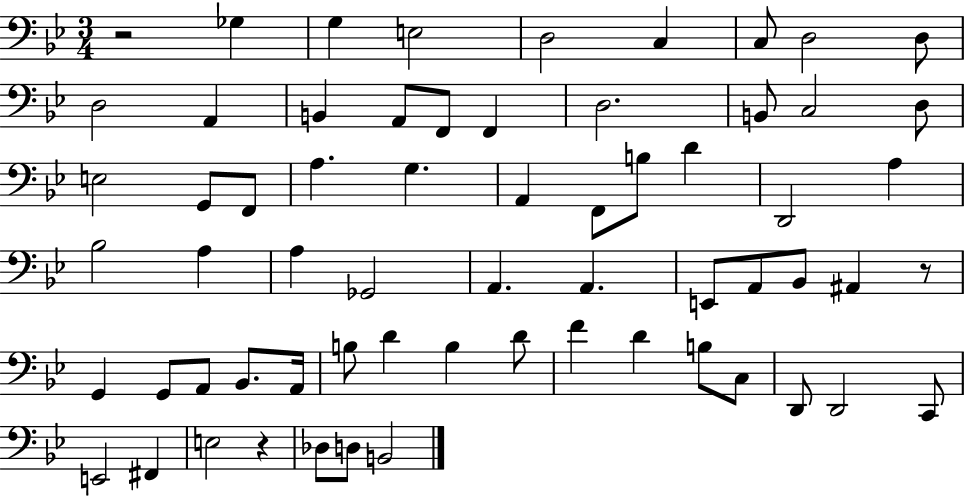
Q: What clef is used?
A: bass